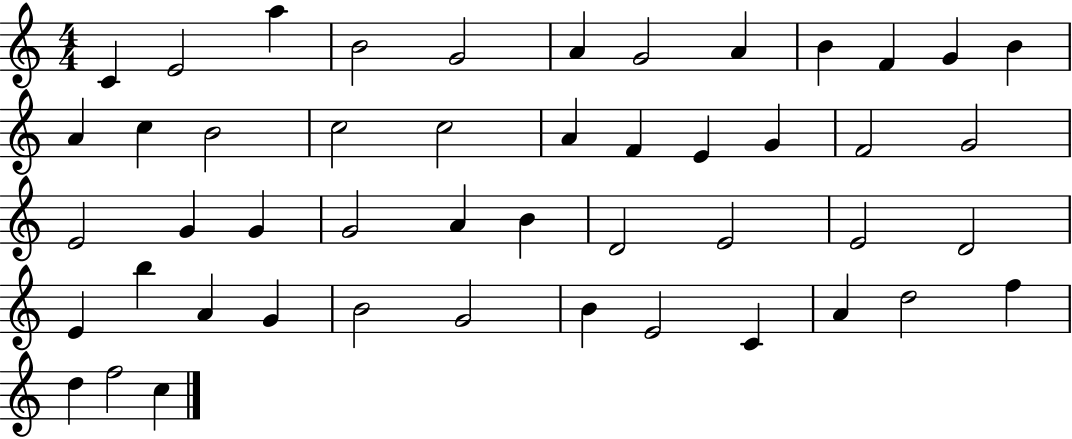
C4/q E4/h A5/q B4/h G4/h A4/q G4/h A4/q B4/q F4/q G4/q B4/q A4/q C5/q B4/h C5/h C5/h A4/q F4/q E4/q G4/q F4/h G4/h E4/h G4/q G4/q G4/h A4/q B4/q D4/h E4/h E4/h D4/h E4/q B5/q A4/q G4/q B4/h G4/h B4/q E4/h C4/q A4/q D5/h F5/q D5/q F5/h C5/q